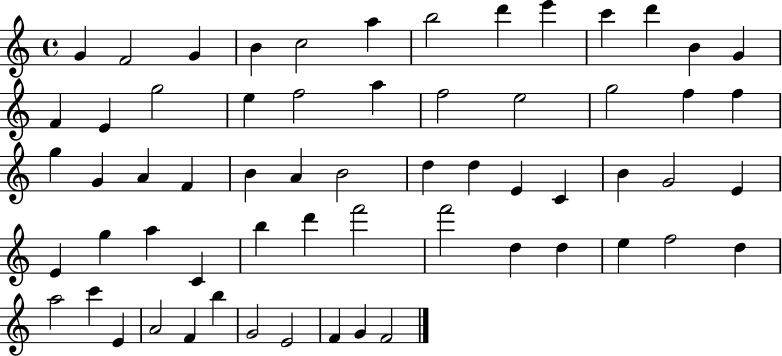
X:1
T:
M:C
L:1/8
K:C
G2 F4 G2 | B2 c4 a2 | b4 d'2 e'2 | c'2 d'2 B2 G2 |
F2 E2 g4 | e2 f4 a2 | f4 e4 | g4 f2 f2 |
g2 G2 A2 F2 | B2 A2 B4 | d2 d2 E2 C2 | B2 G4 E2 |
E2 g2 a2 C2 | b2 d'2 f'4 | f'4 d2 d2 | e2 f4 d2 |
a4 c'2 E2 | A4 F2 b2 | G4 E4 | F2 G2 F4 |]